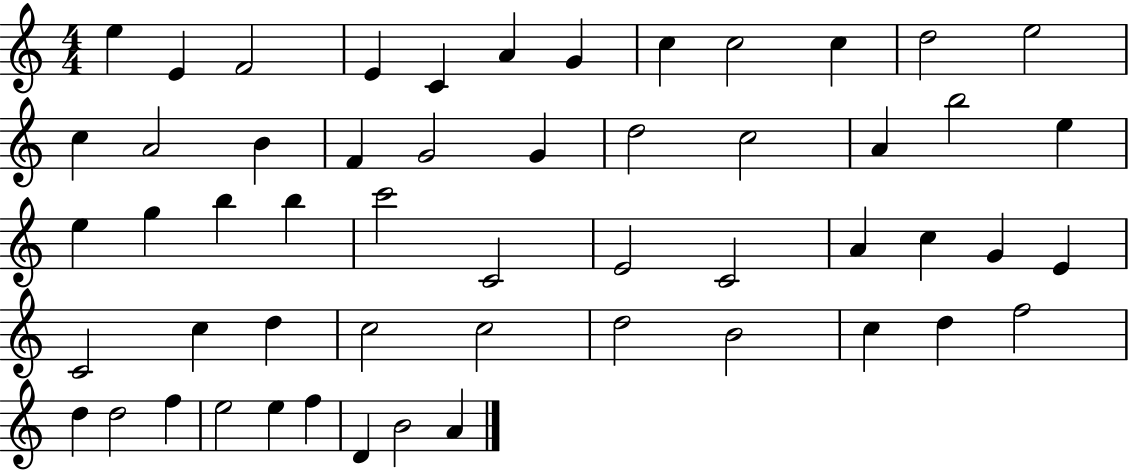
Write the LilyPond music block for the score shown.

{
  \clef treble
  \numericTimeSignature
  \time 4/4
  \key c \major
  e''4 e'4 f'2 | e'4 c'4 a'4 g'4 | c''4 c''2 c''4 | d''2 e''2 | \break c''4 a'2 b'4 | f'4 g'2 g'4 | d''2 c''2 | a'4 b''2 e''4 | \break e''4 g''4 b''4 b''4 | c'''2 c'2 | e'2 c'2 | a'4 c''4 g'4 e'4 | \break c'2 c''4 d''4 | c''2 c''2 | d''2 b'2 | c''4 d''4 f''2 | \break d''4 d''2 f''4 | e''2 e''4 f''4 | d'4 b'2 a'4 | \bar "|."
}